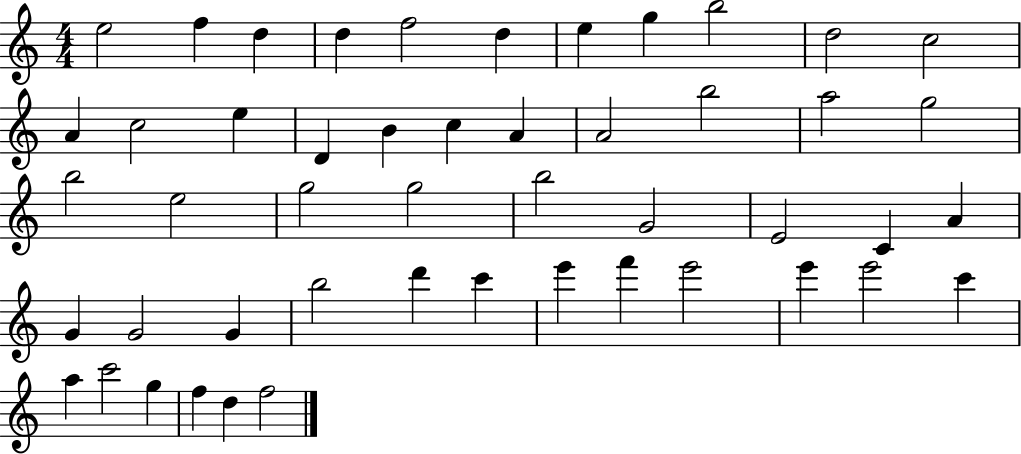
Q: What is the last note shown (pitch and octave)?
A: F5